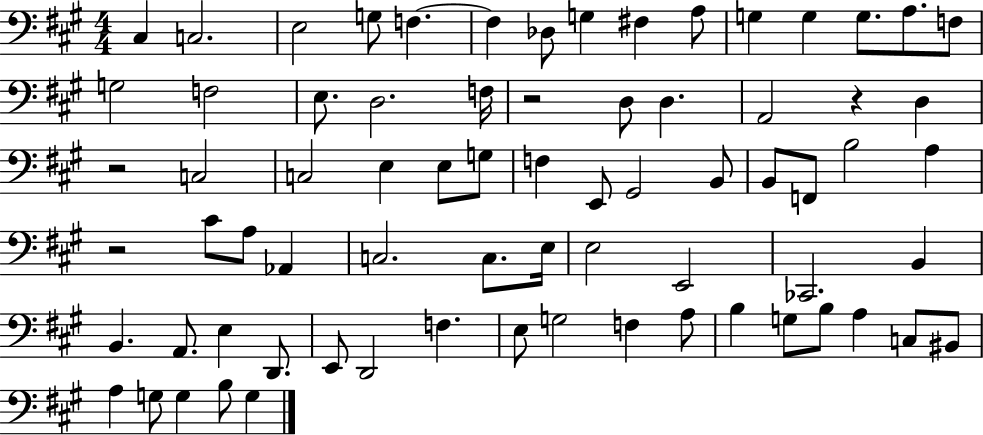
{
  \clef bass
  \numericTimeSignature
  \time 4/4
  \key a \major
  cis4 c2. | e2 g8 f4.~ | f4 des8 g4 fis4 a8 | g4 g4 g8. a8. f8 | \break g2 f2 | e8. d2. f16 | r2 d8 d4. | a,2 r4 d4 | \break r2 c2 | c2 e4 e8 g8 | f4 e,8 gis,2 b,8 | b,8 f,8 b2 a4 | \break r2 cis'8 a8 aes,4 | c2. c8. e16 | e2 e,2 | ces,2. b,4 | \break b,4. a,8. e4 d,8. | e,8 d,2 f4. | e8 g2 f4 a8 | b4 g8 b8 a4 c8 bis,8 | \break a4 g8 g4 b8 g4 | \bar "|."
}